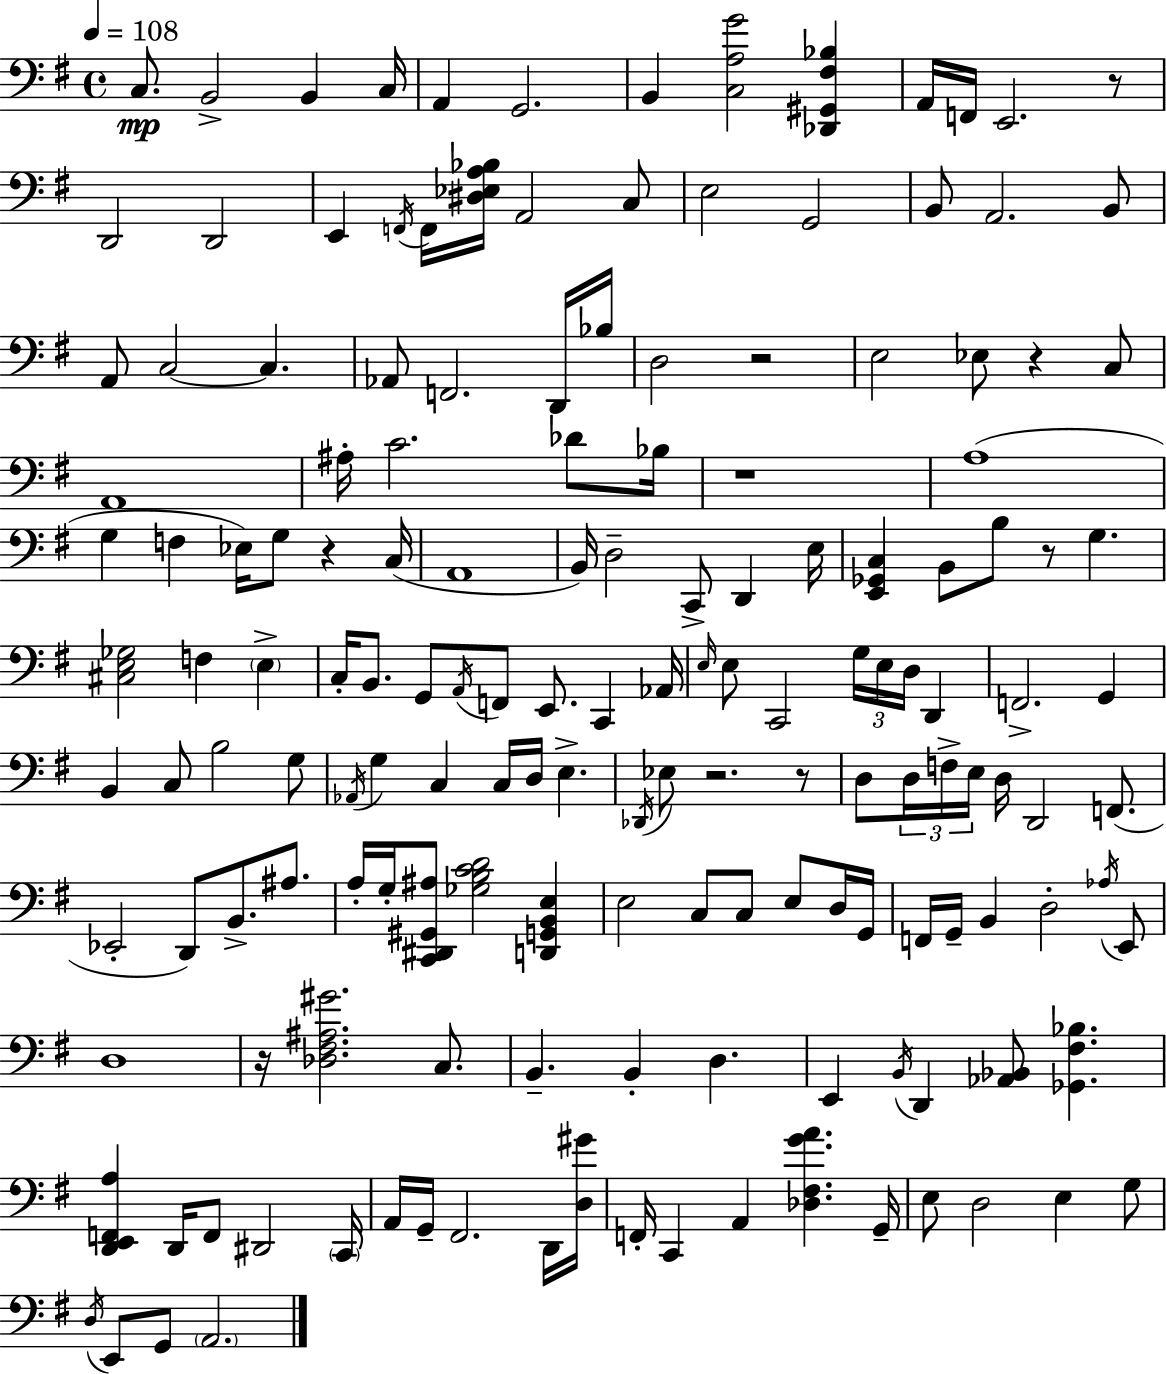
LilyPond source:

{
  \clef bass
  \time 4/4
  \defaultTimeSignature
  \key g \major
  \tempo 4 = 108
  c8.\mp b,2-> b,4 c16 | a,4 g,2. | b,4 <c a g'>2 <des, gis, fis bes>4 | a,16 f,16 e,2. r8 | \break d,2 d,2 | e,4 \acciaccatura { f,16 } f,16 <dis ees a bes>16 a,2 c8 | e2 g,2 | b,8 a,2. b,8 | \break a,8 c2~ c4. | aes,8 f,2. d,16 bes16 | d2 r2 | e2 ees8 r4 c8 | \break a,1 | ais16-. c'2. des'8 bes16 | r1 | a1( | \break g4 f4 ees16) g8 r4 c16( | a,1 | b,16) d2-- c,8-> d,4 e16 | <e, ges, c>4 b,8 b8 r8 g4. | \break <cis e ges>2 f4 \parenthesize e4-> | c16-. b,8. g,8 \acciaccatura { a,16 } f,8 e,8. c,4 aes,16 | \grace { e16 } e8 c,2 \tuplet 3/2 { g16 e16 d16 } d,4 | f,2.-> g,4 | \break b,4 c8 b2 g8 | \acciaccatura { aes,16 } g4 c4 c16 d16 e4.-> | \acciaccatura { des,16 } ees8 r2. r8 | d8 \tuplet 3/2 { d16 f16-> e16 } d16 d,2 f,8.( | \break ees,2-. d,8) b,8.-> ais8. | a16-. g16-. <c, dis, gis, ais>8 <ges b c' d'>2 <d, g, b, e>4 | e2 c8 c8 e8 d16 g,16 | f,16 g,16-- b,4 d2-. \acciaccatura { aes16 } e,8 | \break d1 | r16 <des fis ais gis'>2. c8. | b,4.-- b,4-. d4. | e,4 \acciaccatura { b,16 } d,4 <aes, bes,>8 <ges, fis bes>4. | \break <d, e, f, a>4 d,16 f,8 dis,2 \parenthesize c,16 | a,16 g,16-- fis,2. d,16 <d gis'>16 | f,16-. c,4 a,4 <des fis g' a'>4. g,16-- | e8 d2 e4 g8 | \break \acciaccatura { d16 } e,8 g,8 \parenthesize a,2. | \bar "|."
}